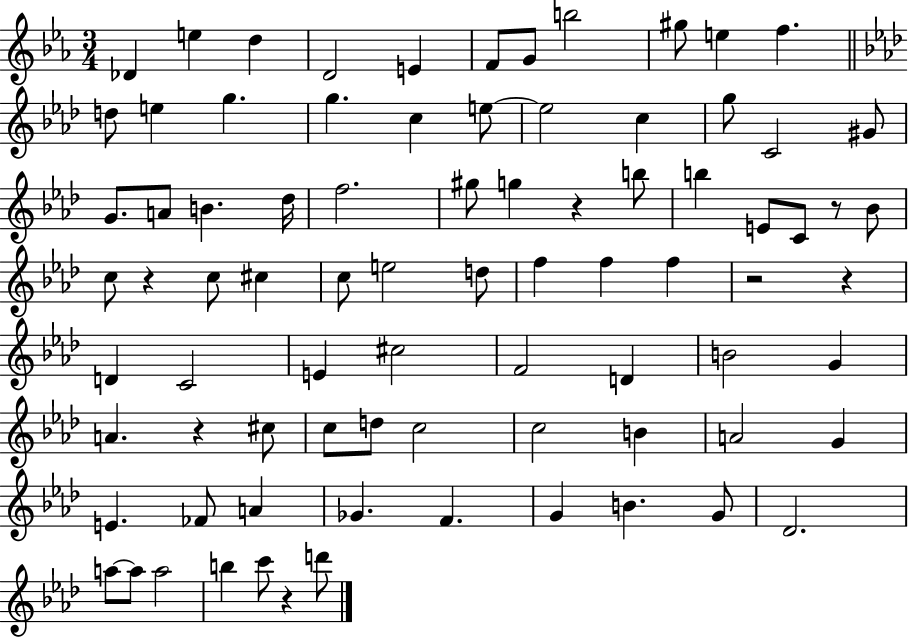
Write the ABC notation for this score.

X:1
T:
M:3/4
L:1/8
K:Eb
_D2 =e2 =d2 | D4 =E2 | F G =b4 | ^g =e2 f3 ||
K:Ab
=d =e2 g3 | g3 c2 =e- | =e4 c2 | g C4 ^G |
G3/2 =A =B3 d/2 | f6 | ^g =g2 z2 =b | =b2 =E C z _B |
c z2 c ^c2 | c =e4 =d | f2 f2 f2 | z4 z2 |
=D2 C4 | =E2 ^c4 | F4 =D2 | =B4 G2 |
=A3 z2 ^c | c =d c4 | c4 =B2 | =A4 G2 |
=E3 _F =A2 | _G3 F3 | G2 =B3 G | D6 |
=a- =a =a4 | =b2 c' z2 =d' |]